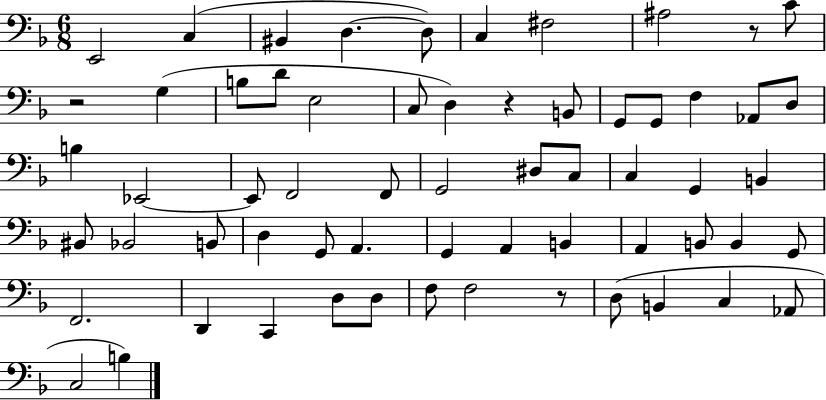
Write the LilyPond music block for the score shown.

{
  \clef bass
  \numericTimeSignature
  \time 6/8
  \key f \major
  e,2 c4( | bis,4 d4.~ d8) | c4 fis2 | ais2 r8 c'8 | \break r2 g4( | b8 d'8 e2 | c8 d4) r4 b,8 | g,8 g,8 f4 aes,8 d8 | \break b4 ees,2~ | ees,8 f,2 f,8 | g,2 dis8 c8 | c4 g,4 b,4 | \break bis,8 bes,2 b,8 | d4 g,8 a,4. | g,4 a,4 b,4 | a,4 b,8 b,4 g,8 | \break f,2. | d,4 c,4 d8 d8 | f8 f2 r8 | d8( b,4 c4 aes,8 | \break c2 b4) | \bar "|."
}